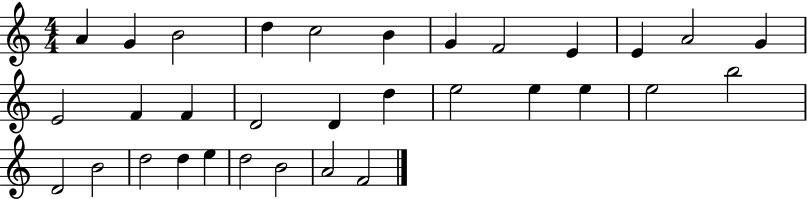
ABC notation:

X:1
T:
M:4/4
L:1/8
K:C
A2 G2 B4 | d2 c4 B2 | G2 F4 E2 | E2 A4 G2 |
E4 F2 F2 | D4 D2 d2 | e4 e2 e2 | e4 b4 |
D4 B4 | d4 d2 e2 | d4 B4 | A4 F4 |]